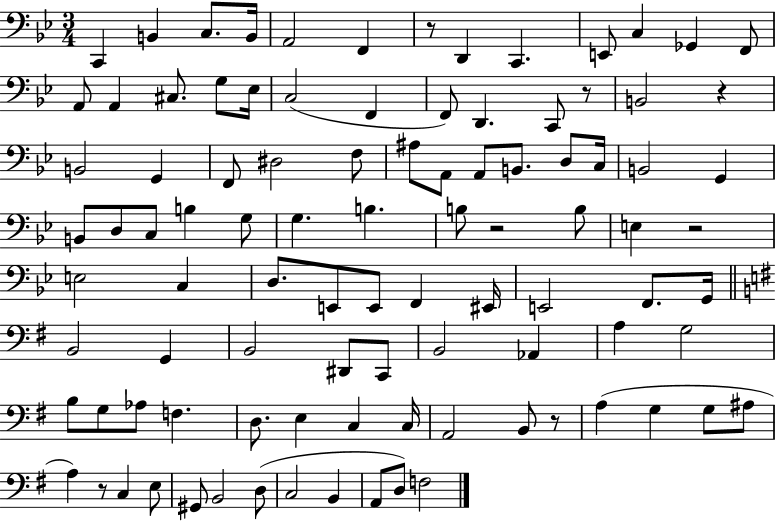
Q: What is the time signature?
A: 3/4